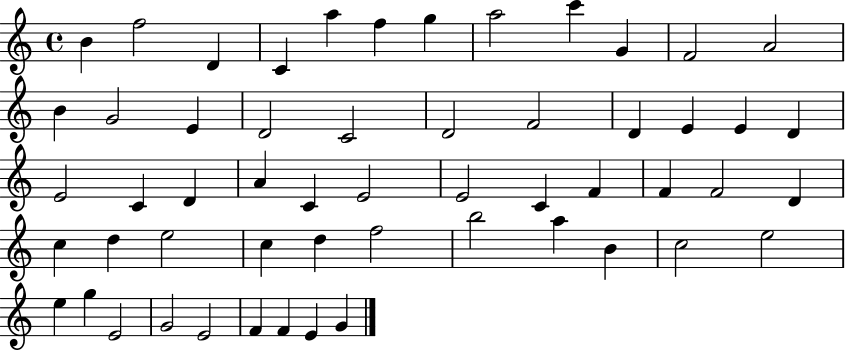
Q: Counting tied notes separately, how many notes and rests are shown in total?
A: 55